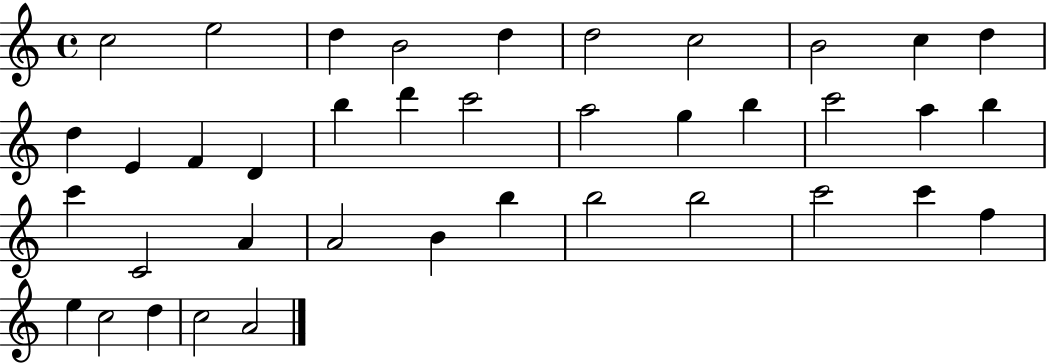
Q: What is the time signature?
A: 4/4